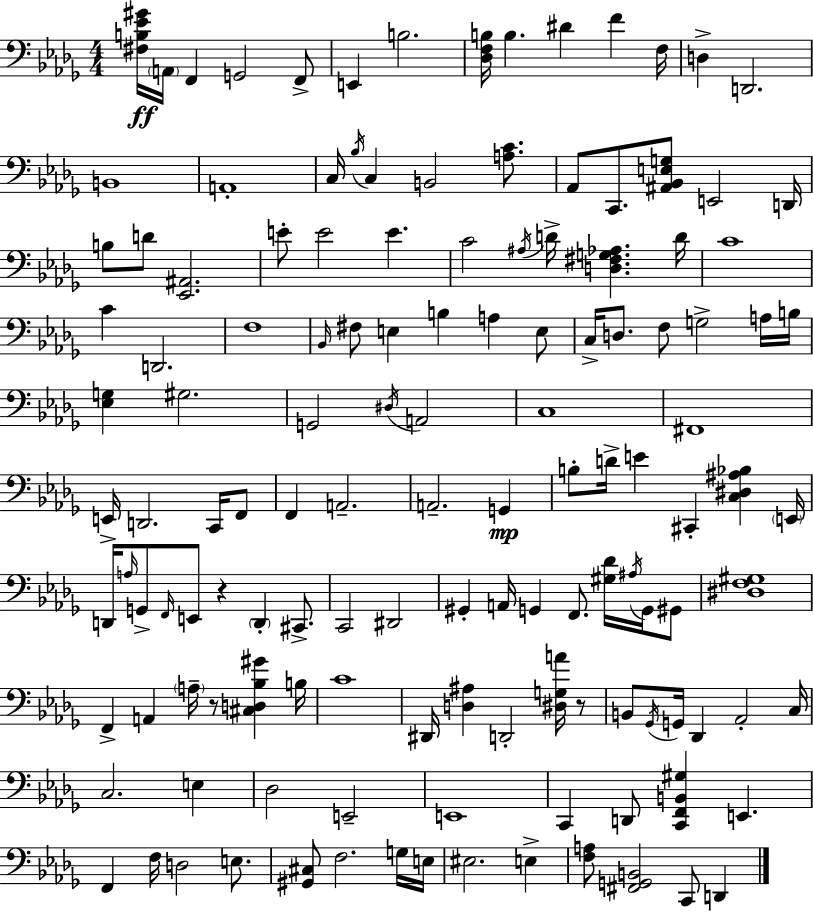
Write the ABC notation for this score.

X:1
T:
M:4/4
L:1/8
K:Bbm clef=bass
!ff![^F,=B,E^G]/2 =A,,/2 =F,,2 =G,,4 !accent!=F,, | =E,,2 =B,6 | [D,F,=B,]/2 =B,3 ^D2 F2 F,/2 | !accent!=D,2 =D,,6 |
=B,,8 | .=A,,8 | C,/2 {/B,/2} C,2 =B,,4 [=A,C]3/2 | A,, C,,3/2 [^A,,B,,=E,=G,] =E,,4 =D,,/2 |
=B, =D [E,,^A,,]6 | .=E =E4 =E3 | C4 {/^A,/2} !accent!=D/2 [=D,^F,=G,_A,]3 =D/2 | C8 |
C2 =D,,6 | F,8 | {B,,/2} ^F, =E,2 =B,2 =A,2 =E, | !accent!C,/2 =D,3/2 F, !accent!=G,4 =A,/2 =B,/2 |
[E,=G,]2 ^G,6 | =G,,4 {/^D,/2} =A,,4 | C,8 | ^F,,8 |
!accent!=E,,/2 =D,,6 C,,/2 F,, | F,,2 !tenuto!=A,,6 | !tenuto!=A,,6 !mp!=G,,2 | .=B, !accent!=D/2 =E2 .^C,,2 [=C,^D,^A,_B,]2 =E,,/2 |
=D,,/2 {=A,/2} !accent!=G,, {F,,/2} =E,, z2 .=D,,2 !accent!^C,,3/2 | C,,4 ^D,,4 | .^G,,2 =A,,/2 =G,,2 F,,3/2 [^G,D]/2 {/^A,/2} =G,,/2 ^G,, | [^D,F,^G,]8 |
!accent!F,,2 =A,,2 !tenuto!=A,/2 z [^C,=D,B,^G]2 =B,/2 | C8 | ^D,,/2 [=D,^A,]2 .=D,,4 [^D,=G,=A]/2 z | =B,, {/G,,/2} =G,,/2 D,,2 .A,,4 C,/2 |
C,6 =E,2 | D,4 !tenuto!=E,,4 | =E,,8 | C,,2 =D,, [C,,F,,=B,,^G,]2 =E,,3 |
F,,2 F,/2 =D,4 =E,3/2 | [^G,,^C,] F,6 =G,/2 =E,/2 | ^E,6 !accent!=E,2 | [F,=A,] [^F,,=G,,=B,,]4 C,, =D,,2 |]